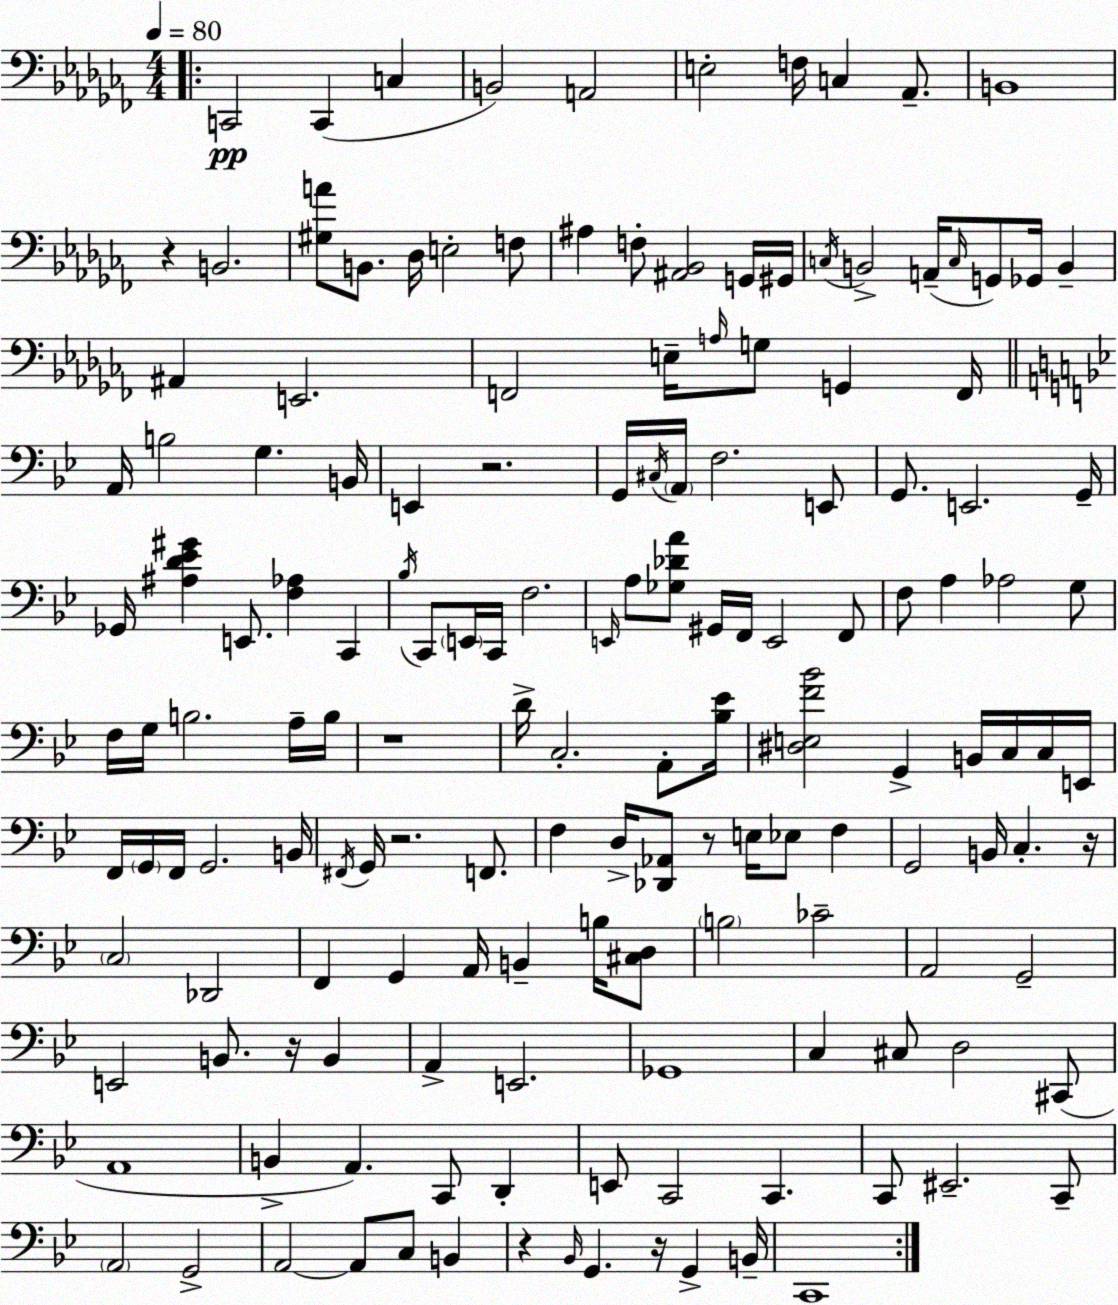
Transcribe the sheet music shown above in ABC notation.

X:1
T:
M:4/4
L:1/8
Q:1/4=80
K:Abm clef=bass
|: !pp!=C,,4 (=C,,2 =C,2 | =B,,4) =A,,4 | .=E,4 =F,/2 =C,2 !tenuto!A,,3/2 | =B,,8 |
z2 =B,,6 | [^G,=A] =B,,3/2 D,/2 .=E,4 =F, | ^A,2 .=F, [^A,,B,,]4 =G,,/2 ^G,,/2 | {/=C,/2} !accent!=B,,4 (!tenuto!=A,,/2 {=C,/2} =G,,) _G,,/2 !tenuto!=B,,2 |
^A,,2 =E,,6 | =F,,4 !tenuto!=E,/2 {=A,/2} =G, =G,,2 =F,,/2 ||
K:Bb clef=bass
A,,/2 =B,4 G,3 =B,,/2 | =E,,2 z6 | G,,/2 {/^C,/2} A,,/2 F,6 =E,, | G,,3/2 =E,,6 !tenuto!G,,/2 |
_G,,/2 [^A,DE^G]2 =E,,3/2 [F,_A,]2 C,,2 | {/B,/2} C,, =E,,/2 C,,/2 F,6 | {=E,,/2} A, [_G,_DA] ^G,,/2 F,,/2 =E,,4 F,, | F, A,2 _A,4 G, |
F,/2 G,/2 =B,6 !tenuto!A,/2 =B,/2 | z8 | !accent!D/2 .C,6 .A,, [B,E]/2 | [^D,=E,FB]4 !accent!G,,2 =B,,/2 C,/2 C,/2 =E,,/2 |
F,,/2 G,,/2 F,,/2 G,,6 =B,,/2 | {/^F,,/2} G,,/2 z6 =F,,3/2 | F,2 !accent!D,/2 [_D,,_A,,] z =E,/2 _E, F,2 | G,,4 =B,,/2 .C,3 z/2 |
C,4 _D,,4 | F,,2 G,,2 A,,/2 !tenuto!=B,,2 =B,/2 [^C,D,] | =B,4 !tenuto!_C4 | A,,4 !tenuto!G,,4 |
=E,,4 =B,,3/2 z/2 =B,,2 | !accent!A,,2 =E,,6 | _G,,8 | C,2 ^C, D,4 (^C,, |
A,,8 | !accent!=B,,2 A,,3) C,, .D,,2 | =E,, C,,4 C,,3 | C,, !tenuto!^E,,6 !tenuto!C,, |
A,,4 !accent!G,,4 | A,,4- A,, C, =B,,2 | z2 {B,,/2} G,,3 z/2 !accent!G,,2 !tenuto!=B,,/2 | C,,8 :|